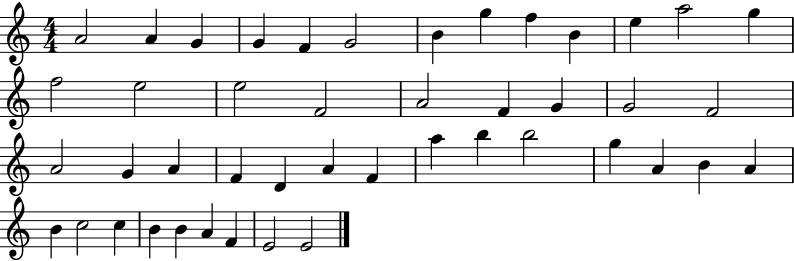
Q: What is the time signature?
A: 4/4